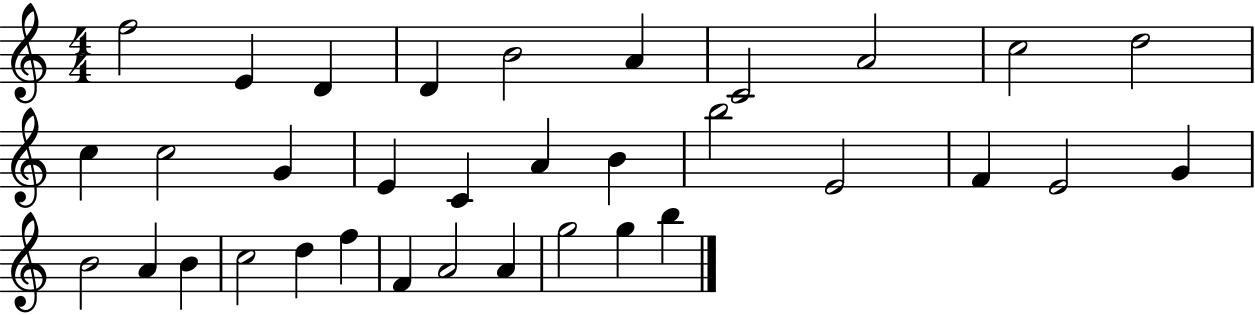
F5/h E4/q D4/q D4/q B4/h A4/q C4/h A4/h C5/h D5/h C5/q C5/h G4/q E4/q C4/q A4/q B4/q B5/h E4/h F4/q E4/h G4/q B4/h A4/q B4/q C5/h D5/q F5/q F4/q A4/h A4/q G5/h G5/q B5/q